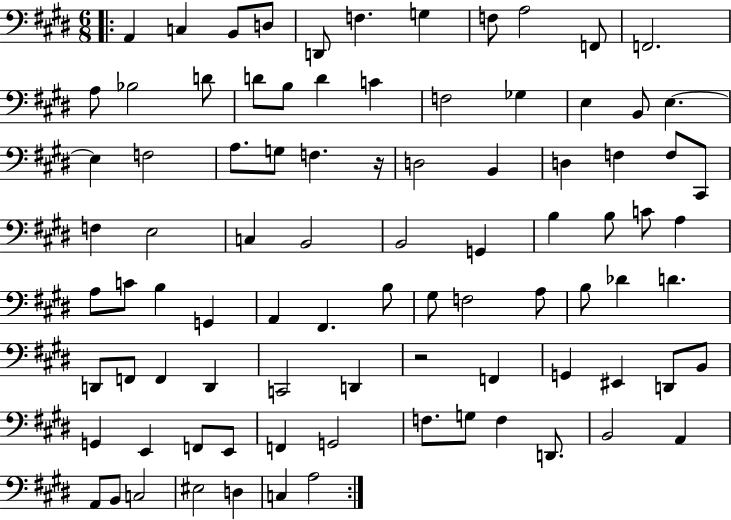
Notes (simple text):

A2/q C3/q B2/e D3/e D2/e F3/q. G3/q F3/e A3/h F2/e F2/h. A3/e Bb3/h D4/e D4/e B3/e D4/q C4/q F3/h Gb3/q E3/q B2/e E3/q. E3/q F3/h A3/e. G3/e F3/q. R/s D3/h B2/q D3/q F3/q F3/e C#2/e F3/q E3/h C3/q B2/h B2/h G2/q B3/q B3/e C4/e A3/q A3/e C4/e B3/q G2/q A2/q F#2/q. B3/e G#3/e F3/h A3/e B3/e Db4/q D4/q. D2/e F2/e F2/q D2/q C2/h D2/q R/h F2/q G2/q E#2/q D2/e B2/e G2/q E2/q F2/e E2/e F2/q G2/h F3/e. G3/e F3/q D2/e. B2/h A2/q A2/e B2/e C3/h E#3/h D3/q C3/q A3/h